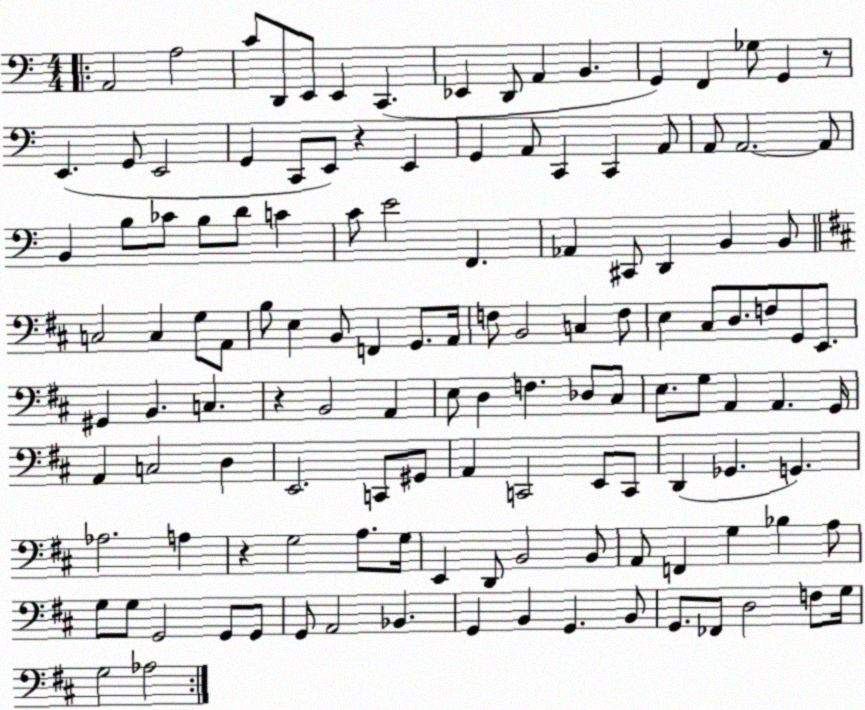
X:1
T:
M:4/4
L:1/8
K:C clef=bass
|: A,,4 A,4 | C D,, E,, E,,2 (C,,3 | _E,,2 D,, A,,2 B,,3 | G,,2) F,,2 _G, =G,,2 z |
(E,,3 G,, E,,4 | G,,2 C,, E,,) z2 E,,2 | G,,2 A,, C,,2 C,,2 A,, | A,, A,,6- A,, |
B,,2 B, _C B, D =C2 | C E4 F,,3 | _A,,2 ^C,, D,,2 B,,2 B,, ||
K:Bm clef=bass
=C,4 =C,2 G, A,, | B, E,2 B,, =F,,2 G,,3/2 A,,/2 | =F, B,,4 =C,2 =F, | E,2 C, D,3/2 =F, G,, E,,3/2 |
^G,,2 B,,3 =C,3 | z2 B,,4 A,,2 | E, D,2 =F,3 _D, C, | E,3/2 G, A,,2 A,,3 G,,/2 |
A,,2 =C,4 D,2 | E,,6 =C,, ^G,, | A,,2 =C,,4 E,, =C,, | (D,,2 _G,,3 =G,,3) |
_A,6 =A,2 | z2 G,4 A,3/2 G,/2 | E,,2 D,, B,,4 B,, | A,, =F,,2 G,2 _B,2 A, |
G, G, G,,4 G,, G,, | G,, A,,4 _B,,3 | G,,2 B,,2 G,,3 B,, | G,,3/2 _F,, D,4 =F, G,/2 |
G,4 _A,4 :|